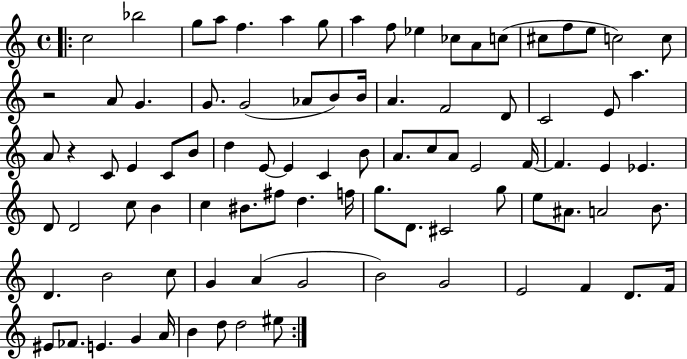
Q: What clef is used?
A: treble